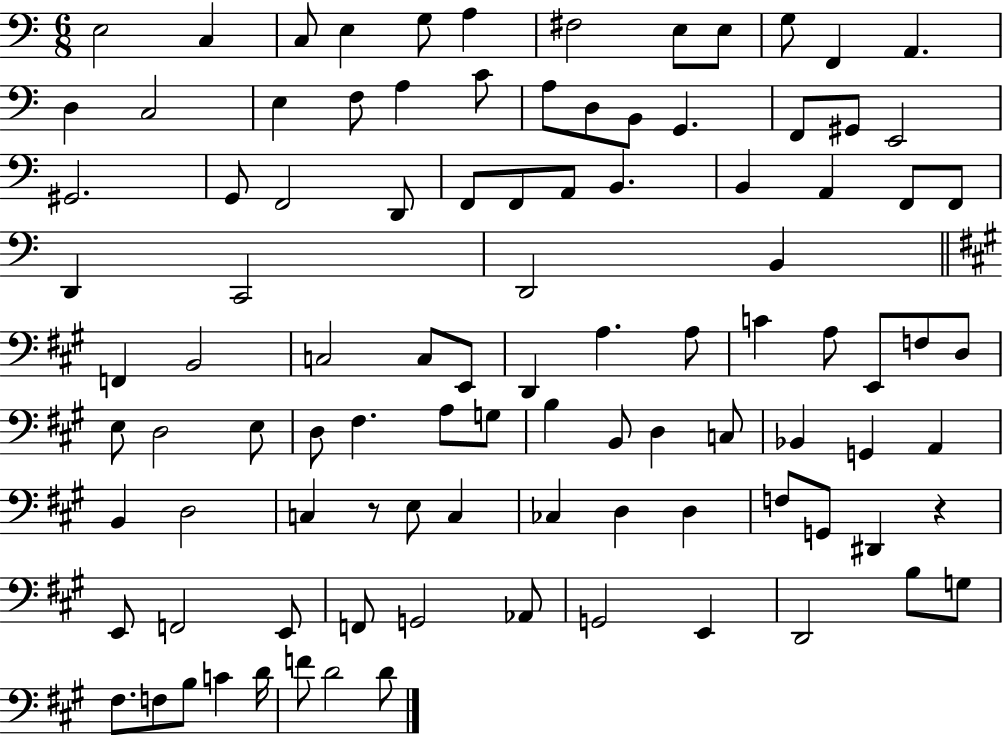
{
  \clef bass
  \numericTimeSignature
  \time 6/8
  \key c \major
  e2 c4 | c8 e4 g8 a4 | fis2 e8 e8 | g8 f,4 a,4. | \break d4 c2 | e4 f8 a4 c'8 | a8 d8 b,8 g,4. | f,8 gis,8 e,2 | \break gis,2. | g,8 f,2 d,8 | f,8 f,8 a,8 b,4. | b,4 a,4 f,8 f,8 | \break d,4 c,2 | d,2 b,4 | \bar "||" \break \key a \major f,4 b,2 | c2 c8 e,8 | d,4 a4. a8 | c'4 a8 e,8 f8 d8 | \break e8 d2 e8 | d8 fis4. a8 g8 | b4 b,8 d4 c8 | bes,4 g,4 a,4 | \break b,4 d2 | c4 r8 e8 c4 | ces4 d4 d4 | f8 g,8 dis,4 r4 | \break e,8 f,2 e,8 | f,8 g,2 aes,8 | g,2 e,4 | d,2 b8 g8 | \break fis8. f8 b8 c'4 d'16 | f'8 d'2 d'8 | \bar "|."
}